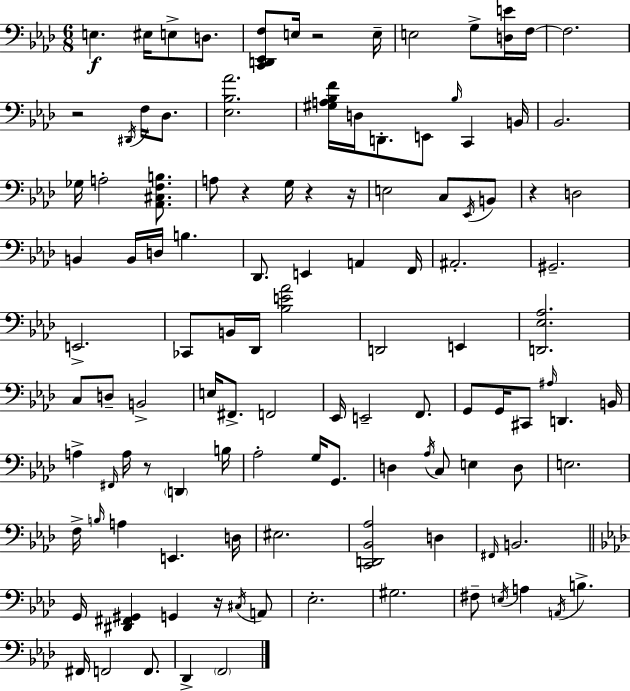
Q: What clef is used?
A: bass